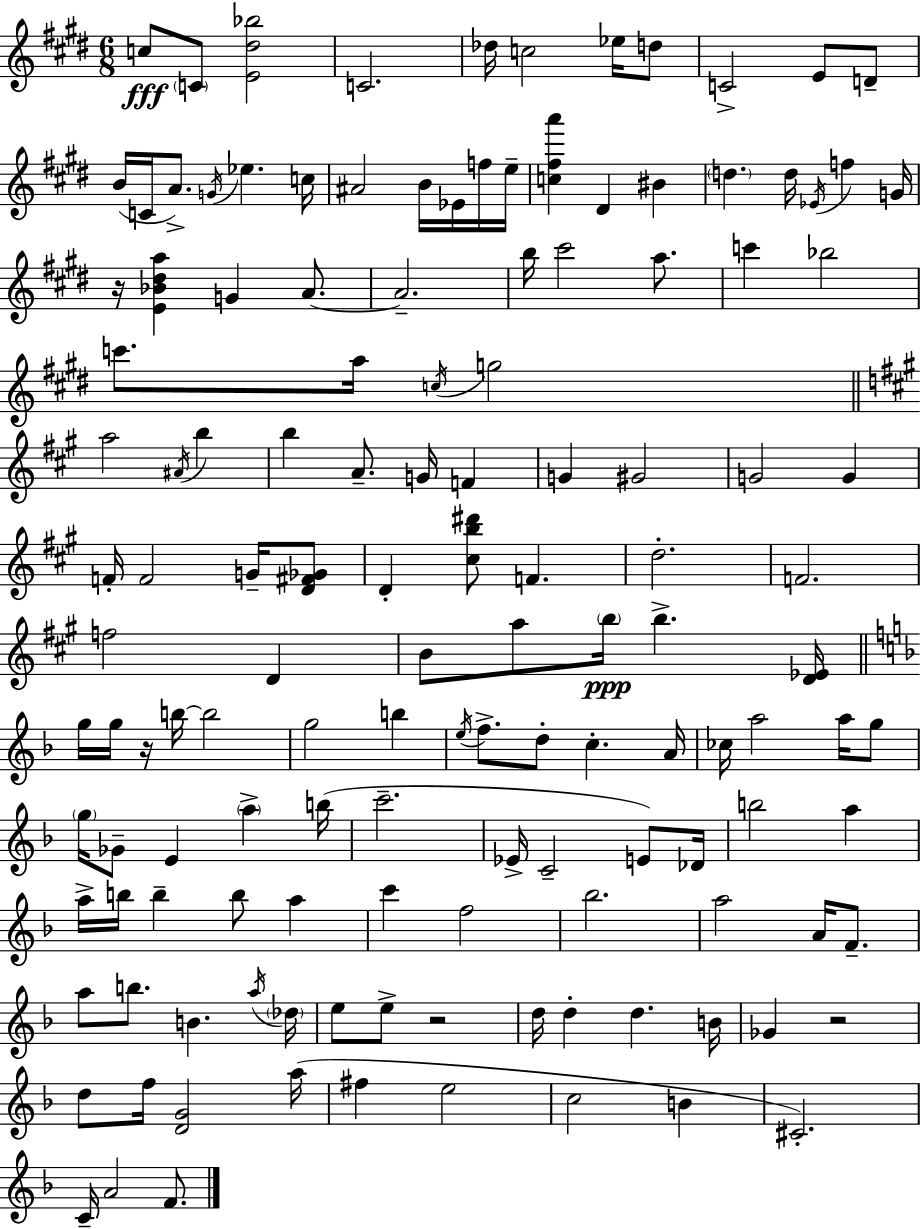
{
  \clef treble
  \numericTimeSignature
  \time 6/8
  \key e \major
  c''8\fff \parenthesize c'8 <e' dis'' bes''>2 | c'2. | des''16 c''2 ees''16 d''8 | c'2-> e'8 d'8-- | \break b'16( c'16 a'8.->) \acciaccatura { g'16 } ees''4. c''16 | ais'2 b'16 ees'16 f''16 e''16-- | <c'' fis'' a'''>4 dis'4 bis'4 | \parenthesize d''4. d''16 \acciaccatura { ees'16 } f''4 g'16 | \break r16 <e' bes' dis'' a''>4 g'4 a'8.~ | a'2.-- | b''16 cis'''2 a''8. | c'''4 bes''2 | \break c'''8. a''16 \acciaccatura { c''16 } g''2 | \bar "||" \break \key a \major a''2 \acciaccatura { ais'16 } b''4 | b''4 a'8.-- g'16 f'4 | g'4 gis'2 | g'2 g'4 | \break f'16-. f'2 g'16-- <d' fis' ges'>8 | d'4-. <cis'' b'' dis'''>8 f'4. | d''2.-. | f'2. | \break f''2 d'4 | b'8 a''8 \parenthesize b''16\ppp b''4.-> <d' ees'>16 | \bar "||" \break \key f \major g''16 g''16 r16 b''16~ b''2 | g''2 b''4 | \acciaccatura { e''16 } f''8.-> d''8-. c''4.-. a'16 | ces''16 a''2 a''16 g''8 | \break \parenthesize g''16 ges'8-- e'4 \parenthesize a''4-> b''16( | c'''2.-- | ees'16-> c'2-- e'8) des'16 | b''2 a''4 | \break a''16-> b''16 b''4-- b''8 a''4 | c'''4 f''2 | bes''2. | a''2 a'16 f'8.-- | \break a''8 b''8. b'4. \acciaccatura { a''16 } \parenthesize des''16 | e''8 e''8-> r2 | d''16 d''4-. d''4. b'16 | ges'4 r2 | \break d''8 f''16 <d' g'>2 a''16( | fis''4 e''2 | c''2 b'4 | cis'2.-.) | \break c'16-- a'2 f'8. | \bar "|."
}